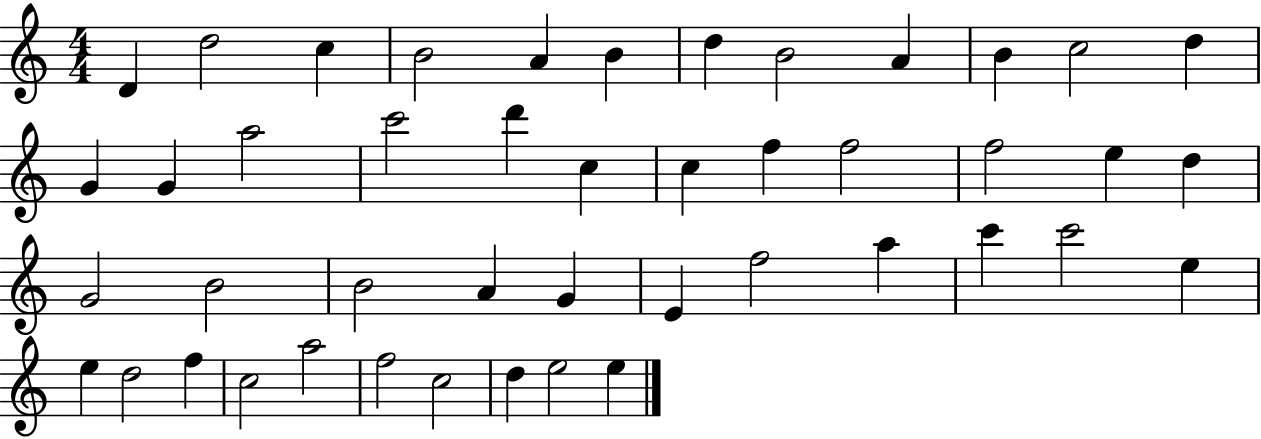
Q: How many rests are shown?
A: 0